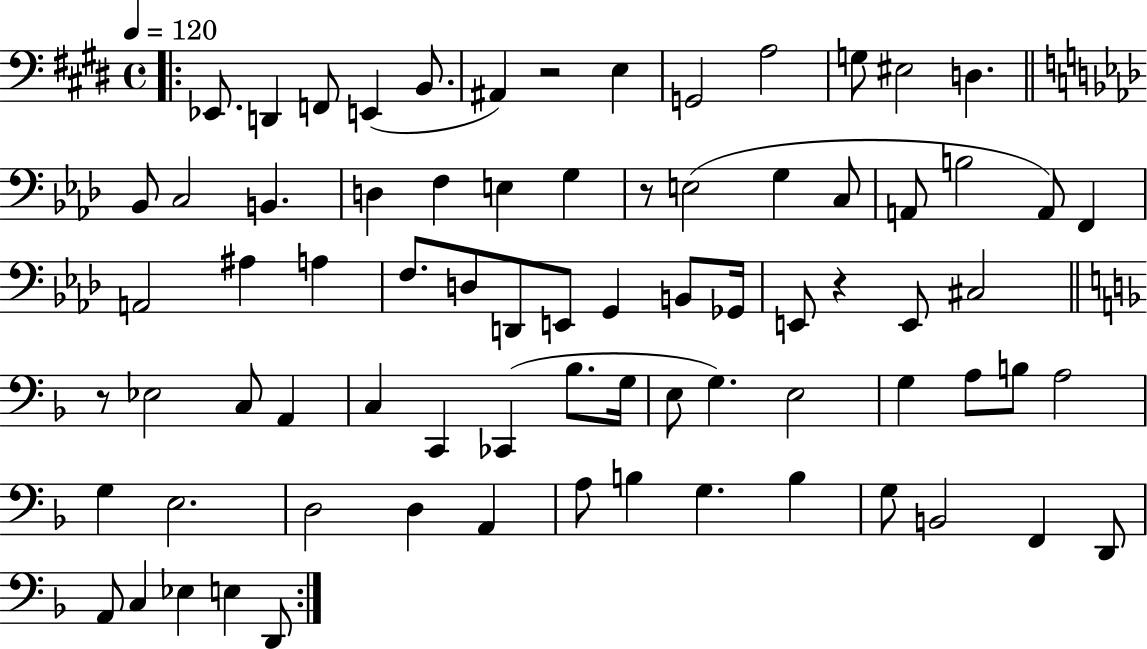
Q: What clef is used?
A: bass